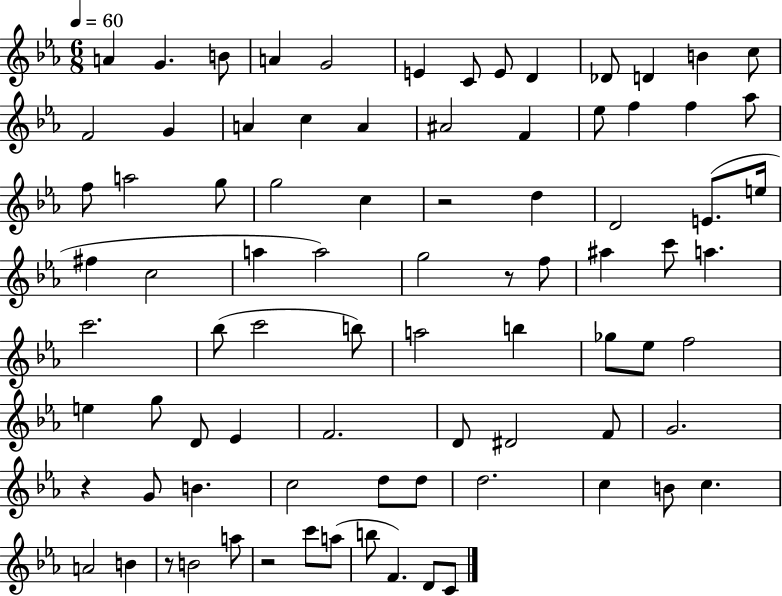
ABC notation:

X:1
T:
M:6/8
L:1/8
Q:1/4=60
K:Eb
=A2 G3 =B | =A2 G4 | =E2 C =E D2 | _D =D2 =B2 c |
F4 G2 | =A2 c2 =A2 | ^A4 F2 | e f2 f2 a |
f =a4 g | g4 c2 | z4 d2 | D4 (=E3/2 =e/2 |
^f2 c4 | =a2 =a4) | g4 z f | ^a2 c' =a3 |
c'6 | (b c'4 =b) | =a4 =b2 | _g e f4 |
=e2 g D _E2 | F6 | D ^D4 F | G6 |
z2 G =B3 | c4 d d | d6 | c2 =B c3 |
=A4 =B2 | z =B4 =a | z4 c' (=a | =b F3) D C |]